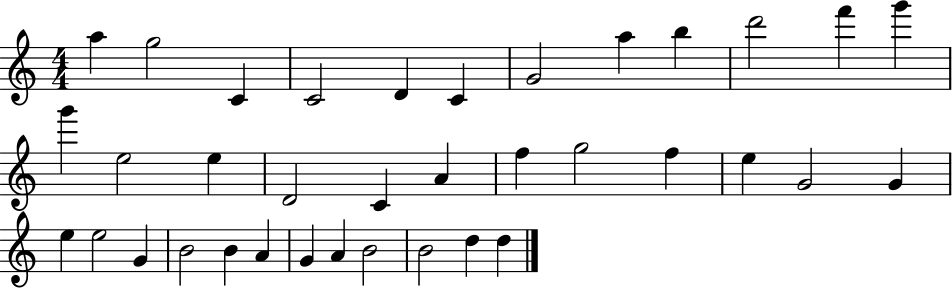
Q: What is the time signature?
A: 4/4